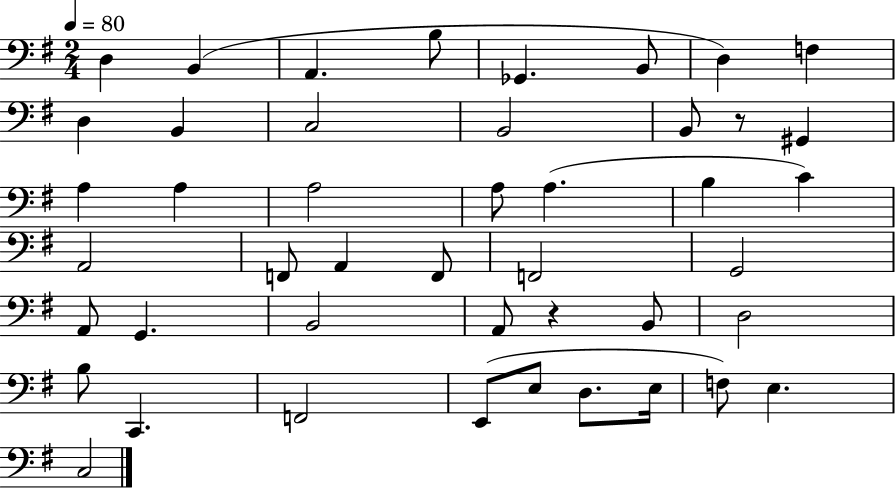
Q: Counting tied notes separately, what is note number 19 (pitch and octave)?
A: A3